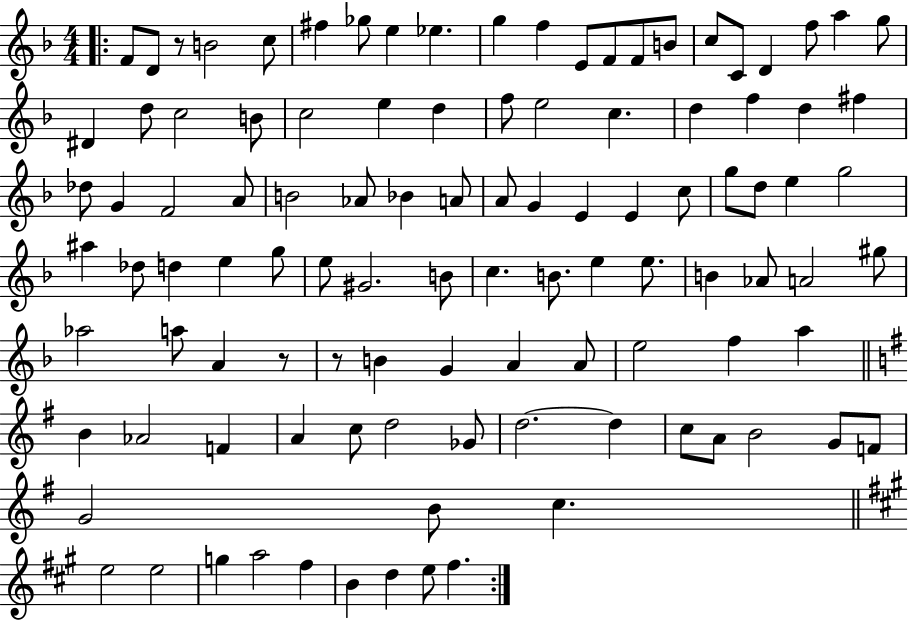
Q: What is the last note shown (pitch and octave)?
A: F#5